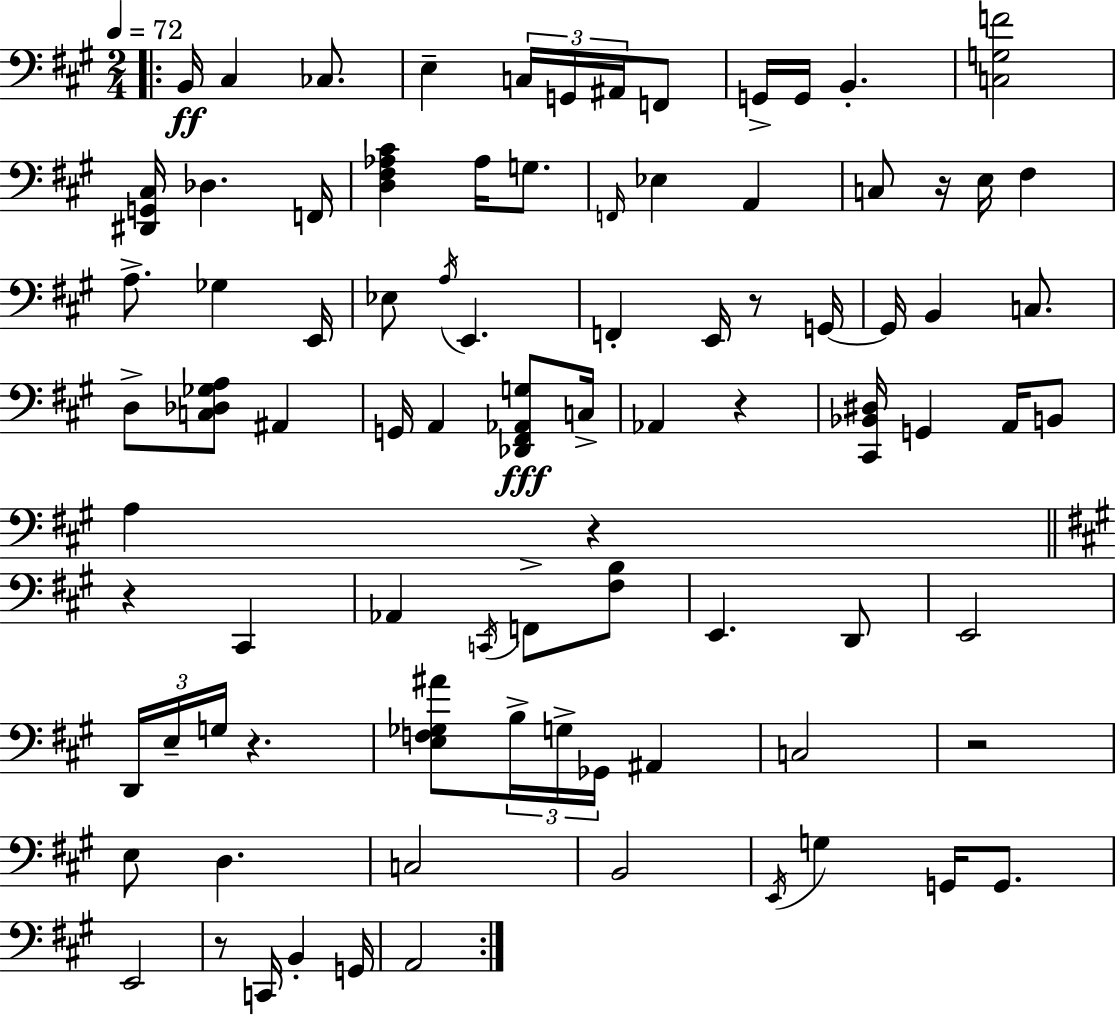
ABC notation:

X:1
T:
M:2/4
L:1/8
Q:1/4=72
K:A clef=bass
|: !ff!B,,/2 C,2 _C,3/2 | !tenuto!E,2 (3=C,/2 =G,,/2 ^A,,/2 =F,, | !accent!=G,,/2 =G,,/2 .B,,3 | [=C,=G,=F]4 |
[^D,,=G,,C,]/2 _D,3 =F,,/2 | [D,F,_A,C]2 _A,/2 =G,3/2 | {=F,,/2} _E,2 A,,2 | =C, z/2 E,/2 F,2 |
!accent!A,3/2 _G,2 E,,/2 | _E, {/A,/2} =E,,3 | .=F,,2 E,,/2 z =G,,/2- | =G,,/2 B,,2 =C,3/2 |
!accent!D, [=C,_D,_G,A,] ^A,,2 | =G,,/2 A,,2 !fff![_D,,F,,_A,,=G,] !accent!=C,/2 | _A,,2 z2 | [C,,_B,,^D,]/2 =G,,2 A,,/2 =B,, |
A,2 z2 ||
K:A clef=bass
z2 C,,2 | _A,,2 {/=C,,/2} !accent!=F,, [^F,B,] | E,,3 D,, | E,,4 |
(3D,,/2 !tenuto!E,/2 =G,/2 z3 | [E,=F,_G,^A] (3!accent!B,/2 !accent!=G,/2 _G,,/2 ^A,,2 | =C,4 | z4 |
E, D,3 | =C,4 | B,,4 | {/E,,/2} =G,2 =G,,/2 =G,,3/2 |
E,,4 | z =C,,/2 .B,,2 =G,,/2 | A,,4 :|